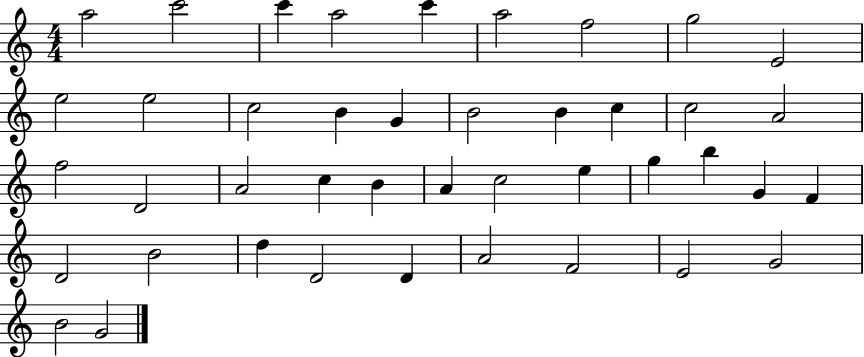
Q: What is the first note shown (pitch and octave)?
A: A5